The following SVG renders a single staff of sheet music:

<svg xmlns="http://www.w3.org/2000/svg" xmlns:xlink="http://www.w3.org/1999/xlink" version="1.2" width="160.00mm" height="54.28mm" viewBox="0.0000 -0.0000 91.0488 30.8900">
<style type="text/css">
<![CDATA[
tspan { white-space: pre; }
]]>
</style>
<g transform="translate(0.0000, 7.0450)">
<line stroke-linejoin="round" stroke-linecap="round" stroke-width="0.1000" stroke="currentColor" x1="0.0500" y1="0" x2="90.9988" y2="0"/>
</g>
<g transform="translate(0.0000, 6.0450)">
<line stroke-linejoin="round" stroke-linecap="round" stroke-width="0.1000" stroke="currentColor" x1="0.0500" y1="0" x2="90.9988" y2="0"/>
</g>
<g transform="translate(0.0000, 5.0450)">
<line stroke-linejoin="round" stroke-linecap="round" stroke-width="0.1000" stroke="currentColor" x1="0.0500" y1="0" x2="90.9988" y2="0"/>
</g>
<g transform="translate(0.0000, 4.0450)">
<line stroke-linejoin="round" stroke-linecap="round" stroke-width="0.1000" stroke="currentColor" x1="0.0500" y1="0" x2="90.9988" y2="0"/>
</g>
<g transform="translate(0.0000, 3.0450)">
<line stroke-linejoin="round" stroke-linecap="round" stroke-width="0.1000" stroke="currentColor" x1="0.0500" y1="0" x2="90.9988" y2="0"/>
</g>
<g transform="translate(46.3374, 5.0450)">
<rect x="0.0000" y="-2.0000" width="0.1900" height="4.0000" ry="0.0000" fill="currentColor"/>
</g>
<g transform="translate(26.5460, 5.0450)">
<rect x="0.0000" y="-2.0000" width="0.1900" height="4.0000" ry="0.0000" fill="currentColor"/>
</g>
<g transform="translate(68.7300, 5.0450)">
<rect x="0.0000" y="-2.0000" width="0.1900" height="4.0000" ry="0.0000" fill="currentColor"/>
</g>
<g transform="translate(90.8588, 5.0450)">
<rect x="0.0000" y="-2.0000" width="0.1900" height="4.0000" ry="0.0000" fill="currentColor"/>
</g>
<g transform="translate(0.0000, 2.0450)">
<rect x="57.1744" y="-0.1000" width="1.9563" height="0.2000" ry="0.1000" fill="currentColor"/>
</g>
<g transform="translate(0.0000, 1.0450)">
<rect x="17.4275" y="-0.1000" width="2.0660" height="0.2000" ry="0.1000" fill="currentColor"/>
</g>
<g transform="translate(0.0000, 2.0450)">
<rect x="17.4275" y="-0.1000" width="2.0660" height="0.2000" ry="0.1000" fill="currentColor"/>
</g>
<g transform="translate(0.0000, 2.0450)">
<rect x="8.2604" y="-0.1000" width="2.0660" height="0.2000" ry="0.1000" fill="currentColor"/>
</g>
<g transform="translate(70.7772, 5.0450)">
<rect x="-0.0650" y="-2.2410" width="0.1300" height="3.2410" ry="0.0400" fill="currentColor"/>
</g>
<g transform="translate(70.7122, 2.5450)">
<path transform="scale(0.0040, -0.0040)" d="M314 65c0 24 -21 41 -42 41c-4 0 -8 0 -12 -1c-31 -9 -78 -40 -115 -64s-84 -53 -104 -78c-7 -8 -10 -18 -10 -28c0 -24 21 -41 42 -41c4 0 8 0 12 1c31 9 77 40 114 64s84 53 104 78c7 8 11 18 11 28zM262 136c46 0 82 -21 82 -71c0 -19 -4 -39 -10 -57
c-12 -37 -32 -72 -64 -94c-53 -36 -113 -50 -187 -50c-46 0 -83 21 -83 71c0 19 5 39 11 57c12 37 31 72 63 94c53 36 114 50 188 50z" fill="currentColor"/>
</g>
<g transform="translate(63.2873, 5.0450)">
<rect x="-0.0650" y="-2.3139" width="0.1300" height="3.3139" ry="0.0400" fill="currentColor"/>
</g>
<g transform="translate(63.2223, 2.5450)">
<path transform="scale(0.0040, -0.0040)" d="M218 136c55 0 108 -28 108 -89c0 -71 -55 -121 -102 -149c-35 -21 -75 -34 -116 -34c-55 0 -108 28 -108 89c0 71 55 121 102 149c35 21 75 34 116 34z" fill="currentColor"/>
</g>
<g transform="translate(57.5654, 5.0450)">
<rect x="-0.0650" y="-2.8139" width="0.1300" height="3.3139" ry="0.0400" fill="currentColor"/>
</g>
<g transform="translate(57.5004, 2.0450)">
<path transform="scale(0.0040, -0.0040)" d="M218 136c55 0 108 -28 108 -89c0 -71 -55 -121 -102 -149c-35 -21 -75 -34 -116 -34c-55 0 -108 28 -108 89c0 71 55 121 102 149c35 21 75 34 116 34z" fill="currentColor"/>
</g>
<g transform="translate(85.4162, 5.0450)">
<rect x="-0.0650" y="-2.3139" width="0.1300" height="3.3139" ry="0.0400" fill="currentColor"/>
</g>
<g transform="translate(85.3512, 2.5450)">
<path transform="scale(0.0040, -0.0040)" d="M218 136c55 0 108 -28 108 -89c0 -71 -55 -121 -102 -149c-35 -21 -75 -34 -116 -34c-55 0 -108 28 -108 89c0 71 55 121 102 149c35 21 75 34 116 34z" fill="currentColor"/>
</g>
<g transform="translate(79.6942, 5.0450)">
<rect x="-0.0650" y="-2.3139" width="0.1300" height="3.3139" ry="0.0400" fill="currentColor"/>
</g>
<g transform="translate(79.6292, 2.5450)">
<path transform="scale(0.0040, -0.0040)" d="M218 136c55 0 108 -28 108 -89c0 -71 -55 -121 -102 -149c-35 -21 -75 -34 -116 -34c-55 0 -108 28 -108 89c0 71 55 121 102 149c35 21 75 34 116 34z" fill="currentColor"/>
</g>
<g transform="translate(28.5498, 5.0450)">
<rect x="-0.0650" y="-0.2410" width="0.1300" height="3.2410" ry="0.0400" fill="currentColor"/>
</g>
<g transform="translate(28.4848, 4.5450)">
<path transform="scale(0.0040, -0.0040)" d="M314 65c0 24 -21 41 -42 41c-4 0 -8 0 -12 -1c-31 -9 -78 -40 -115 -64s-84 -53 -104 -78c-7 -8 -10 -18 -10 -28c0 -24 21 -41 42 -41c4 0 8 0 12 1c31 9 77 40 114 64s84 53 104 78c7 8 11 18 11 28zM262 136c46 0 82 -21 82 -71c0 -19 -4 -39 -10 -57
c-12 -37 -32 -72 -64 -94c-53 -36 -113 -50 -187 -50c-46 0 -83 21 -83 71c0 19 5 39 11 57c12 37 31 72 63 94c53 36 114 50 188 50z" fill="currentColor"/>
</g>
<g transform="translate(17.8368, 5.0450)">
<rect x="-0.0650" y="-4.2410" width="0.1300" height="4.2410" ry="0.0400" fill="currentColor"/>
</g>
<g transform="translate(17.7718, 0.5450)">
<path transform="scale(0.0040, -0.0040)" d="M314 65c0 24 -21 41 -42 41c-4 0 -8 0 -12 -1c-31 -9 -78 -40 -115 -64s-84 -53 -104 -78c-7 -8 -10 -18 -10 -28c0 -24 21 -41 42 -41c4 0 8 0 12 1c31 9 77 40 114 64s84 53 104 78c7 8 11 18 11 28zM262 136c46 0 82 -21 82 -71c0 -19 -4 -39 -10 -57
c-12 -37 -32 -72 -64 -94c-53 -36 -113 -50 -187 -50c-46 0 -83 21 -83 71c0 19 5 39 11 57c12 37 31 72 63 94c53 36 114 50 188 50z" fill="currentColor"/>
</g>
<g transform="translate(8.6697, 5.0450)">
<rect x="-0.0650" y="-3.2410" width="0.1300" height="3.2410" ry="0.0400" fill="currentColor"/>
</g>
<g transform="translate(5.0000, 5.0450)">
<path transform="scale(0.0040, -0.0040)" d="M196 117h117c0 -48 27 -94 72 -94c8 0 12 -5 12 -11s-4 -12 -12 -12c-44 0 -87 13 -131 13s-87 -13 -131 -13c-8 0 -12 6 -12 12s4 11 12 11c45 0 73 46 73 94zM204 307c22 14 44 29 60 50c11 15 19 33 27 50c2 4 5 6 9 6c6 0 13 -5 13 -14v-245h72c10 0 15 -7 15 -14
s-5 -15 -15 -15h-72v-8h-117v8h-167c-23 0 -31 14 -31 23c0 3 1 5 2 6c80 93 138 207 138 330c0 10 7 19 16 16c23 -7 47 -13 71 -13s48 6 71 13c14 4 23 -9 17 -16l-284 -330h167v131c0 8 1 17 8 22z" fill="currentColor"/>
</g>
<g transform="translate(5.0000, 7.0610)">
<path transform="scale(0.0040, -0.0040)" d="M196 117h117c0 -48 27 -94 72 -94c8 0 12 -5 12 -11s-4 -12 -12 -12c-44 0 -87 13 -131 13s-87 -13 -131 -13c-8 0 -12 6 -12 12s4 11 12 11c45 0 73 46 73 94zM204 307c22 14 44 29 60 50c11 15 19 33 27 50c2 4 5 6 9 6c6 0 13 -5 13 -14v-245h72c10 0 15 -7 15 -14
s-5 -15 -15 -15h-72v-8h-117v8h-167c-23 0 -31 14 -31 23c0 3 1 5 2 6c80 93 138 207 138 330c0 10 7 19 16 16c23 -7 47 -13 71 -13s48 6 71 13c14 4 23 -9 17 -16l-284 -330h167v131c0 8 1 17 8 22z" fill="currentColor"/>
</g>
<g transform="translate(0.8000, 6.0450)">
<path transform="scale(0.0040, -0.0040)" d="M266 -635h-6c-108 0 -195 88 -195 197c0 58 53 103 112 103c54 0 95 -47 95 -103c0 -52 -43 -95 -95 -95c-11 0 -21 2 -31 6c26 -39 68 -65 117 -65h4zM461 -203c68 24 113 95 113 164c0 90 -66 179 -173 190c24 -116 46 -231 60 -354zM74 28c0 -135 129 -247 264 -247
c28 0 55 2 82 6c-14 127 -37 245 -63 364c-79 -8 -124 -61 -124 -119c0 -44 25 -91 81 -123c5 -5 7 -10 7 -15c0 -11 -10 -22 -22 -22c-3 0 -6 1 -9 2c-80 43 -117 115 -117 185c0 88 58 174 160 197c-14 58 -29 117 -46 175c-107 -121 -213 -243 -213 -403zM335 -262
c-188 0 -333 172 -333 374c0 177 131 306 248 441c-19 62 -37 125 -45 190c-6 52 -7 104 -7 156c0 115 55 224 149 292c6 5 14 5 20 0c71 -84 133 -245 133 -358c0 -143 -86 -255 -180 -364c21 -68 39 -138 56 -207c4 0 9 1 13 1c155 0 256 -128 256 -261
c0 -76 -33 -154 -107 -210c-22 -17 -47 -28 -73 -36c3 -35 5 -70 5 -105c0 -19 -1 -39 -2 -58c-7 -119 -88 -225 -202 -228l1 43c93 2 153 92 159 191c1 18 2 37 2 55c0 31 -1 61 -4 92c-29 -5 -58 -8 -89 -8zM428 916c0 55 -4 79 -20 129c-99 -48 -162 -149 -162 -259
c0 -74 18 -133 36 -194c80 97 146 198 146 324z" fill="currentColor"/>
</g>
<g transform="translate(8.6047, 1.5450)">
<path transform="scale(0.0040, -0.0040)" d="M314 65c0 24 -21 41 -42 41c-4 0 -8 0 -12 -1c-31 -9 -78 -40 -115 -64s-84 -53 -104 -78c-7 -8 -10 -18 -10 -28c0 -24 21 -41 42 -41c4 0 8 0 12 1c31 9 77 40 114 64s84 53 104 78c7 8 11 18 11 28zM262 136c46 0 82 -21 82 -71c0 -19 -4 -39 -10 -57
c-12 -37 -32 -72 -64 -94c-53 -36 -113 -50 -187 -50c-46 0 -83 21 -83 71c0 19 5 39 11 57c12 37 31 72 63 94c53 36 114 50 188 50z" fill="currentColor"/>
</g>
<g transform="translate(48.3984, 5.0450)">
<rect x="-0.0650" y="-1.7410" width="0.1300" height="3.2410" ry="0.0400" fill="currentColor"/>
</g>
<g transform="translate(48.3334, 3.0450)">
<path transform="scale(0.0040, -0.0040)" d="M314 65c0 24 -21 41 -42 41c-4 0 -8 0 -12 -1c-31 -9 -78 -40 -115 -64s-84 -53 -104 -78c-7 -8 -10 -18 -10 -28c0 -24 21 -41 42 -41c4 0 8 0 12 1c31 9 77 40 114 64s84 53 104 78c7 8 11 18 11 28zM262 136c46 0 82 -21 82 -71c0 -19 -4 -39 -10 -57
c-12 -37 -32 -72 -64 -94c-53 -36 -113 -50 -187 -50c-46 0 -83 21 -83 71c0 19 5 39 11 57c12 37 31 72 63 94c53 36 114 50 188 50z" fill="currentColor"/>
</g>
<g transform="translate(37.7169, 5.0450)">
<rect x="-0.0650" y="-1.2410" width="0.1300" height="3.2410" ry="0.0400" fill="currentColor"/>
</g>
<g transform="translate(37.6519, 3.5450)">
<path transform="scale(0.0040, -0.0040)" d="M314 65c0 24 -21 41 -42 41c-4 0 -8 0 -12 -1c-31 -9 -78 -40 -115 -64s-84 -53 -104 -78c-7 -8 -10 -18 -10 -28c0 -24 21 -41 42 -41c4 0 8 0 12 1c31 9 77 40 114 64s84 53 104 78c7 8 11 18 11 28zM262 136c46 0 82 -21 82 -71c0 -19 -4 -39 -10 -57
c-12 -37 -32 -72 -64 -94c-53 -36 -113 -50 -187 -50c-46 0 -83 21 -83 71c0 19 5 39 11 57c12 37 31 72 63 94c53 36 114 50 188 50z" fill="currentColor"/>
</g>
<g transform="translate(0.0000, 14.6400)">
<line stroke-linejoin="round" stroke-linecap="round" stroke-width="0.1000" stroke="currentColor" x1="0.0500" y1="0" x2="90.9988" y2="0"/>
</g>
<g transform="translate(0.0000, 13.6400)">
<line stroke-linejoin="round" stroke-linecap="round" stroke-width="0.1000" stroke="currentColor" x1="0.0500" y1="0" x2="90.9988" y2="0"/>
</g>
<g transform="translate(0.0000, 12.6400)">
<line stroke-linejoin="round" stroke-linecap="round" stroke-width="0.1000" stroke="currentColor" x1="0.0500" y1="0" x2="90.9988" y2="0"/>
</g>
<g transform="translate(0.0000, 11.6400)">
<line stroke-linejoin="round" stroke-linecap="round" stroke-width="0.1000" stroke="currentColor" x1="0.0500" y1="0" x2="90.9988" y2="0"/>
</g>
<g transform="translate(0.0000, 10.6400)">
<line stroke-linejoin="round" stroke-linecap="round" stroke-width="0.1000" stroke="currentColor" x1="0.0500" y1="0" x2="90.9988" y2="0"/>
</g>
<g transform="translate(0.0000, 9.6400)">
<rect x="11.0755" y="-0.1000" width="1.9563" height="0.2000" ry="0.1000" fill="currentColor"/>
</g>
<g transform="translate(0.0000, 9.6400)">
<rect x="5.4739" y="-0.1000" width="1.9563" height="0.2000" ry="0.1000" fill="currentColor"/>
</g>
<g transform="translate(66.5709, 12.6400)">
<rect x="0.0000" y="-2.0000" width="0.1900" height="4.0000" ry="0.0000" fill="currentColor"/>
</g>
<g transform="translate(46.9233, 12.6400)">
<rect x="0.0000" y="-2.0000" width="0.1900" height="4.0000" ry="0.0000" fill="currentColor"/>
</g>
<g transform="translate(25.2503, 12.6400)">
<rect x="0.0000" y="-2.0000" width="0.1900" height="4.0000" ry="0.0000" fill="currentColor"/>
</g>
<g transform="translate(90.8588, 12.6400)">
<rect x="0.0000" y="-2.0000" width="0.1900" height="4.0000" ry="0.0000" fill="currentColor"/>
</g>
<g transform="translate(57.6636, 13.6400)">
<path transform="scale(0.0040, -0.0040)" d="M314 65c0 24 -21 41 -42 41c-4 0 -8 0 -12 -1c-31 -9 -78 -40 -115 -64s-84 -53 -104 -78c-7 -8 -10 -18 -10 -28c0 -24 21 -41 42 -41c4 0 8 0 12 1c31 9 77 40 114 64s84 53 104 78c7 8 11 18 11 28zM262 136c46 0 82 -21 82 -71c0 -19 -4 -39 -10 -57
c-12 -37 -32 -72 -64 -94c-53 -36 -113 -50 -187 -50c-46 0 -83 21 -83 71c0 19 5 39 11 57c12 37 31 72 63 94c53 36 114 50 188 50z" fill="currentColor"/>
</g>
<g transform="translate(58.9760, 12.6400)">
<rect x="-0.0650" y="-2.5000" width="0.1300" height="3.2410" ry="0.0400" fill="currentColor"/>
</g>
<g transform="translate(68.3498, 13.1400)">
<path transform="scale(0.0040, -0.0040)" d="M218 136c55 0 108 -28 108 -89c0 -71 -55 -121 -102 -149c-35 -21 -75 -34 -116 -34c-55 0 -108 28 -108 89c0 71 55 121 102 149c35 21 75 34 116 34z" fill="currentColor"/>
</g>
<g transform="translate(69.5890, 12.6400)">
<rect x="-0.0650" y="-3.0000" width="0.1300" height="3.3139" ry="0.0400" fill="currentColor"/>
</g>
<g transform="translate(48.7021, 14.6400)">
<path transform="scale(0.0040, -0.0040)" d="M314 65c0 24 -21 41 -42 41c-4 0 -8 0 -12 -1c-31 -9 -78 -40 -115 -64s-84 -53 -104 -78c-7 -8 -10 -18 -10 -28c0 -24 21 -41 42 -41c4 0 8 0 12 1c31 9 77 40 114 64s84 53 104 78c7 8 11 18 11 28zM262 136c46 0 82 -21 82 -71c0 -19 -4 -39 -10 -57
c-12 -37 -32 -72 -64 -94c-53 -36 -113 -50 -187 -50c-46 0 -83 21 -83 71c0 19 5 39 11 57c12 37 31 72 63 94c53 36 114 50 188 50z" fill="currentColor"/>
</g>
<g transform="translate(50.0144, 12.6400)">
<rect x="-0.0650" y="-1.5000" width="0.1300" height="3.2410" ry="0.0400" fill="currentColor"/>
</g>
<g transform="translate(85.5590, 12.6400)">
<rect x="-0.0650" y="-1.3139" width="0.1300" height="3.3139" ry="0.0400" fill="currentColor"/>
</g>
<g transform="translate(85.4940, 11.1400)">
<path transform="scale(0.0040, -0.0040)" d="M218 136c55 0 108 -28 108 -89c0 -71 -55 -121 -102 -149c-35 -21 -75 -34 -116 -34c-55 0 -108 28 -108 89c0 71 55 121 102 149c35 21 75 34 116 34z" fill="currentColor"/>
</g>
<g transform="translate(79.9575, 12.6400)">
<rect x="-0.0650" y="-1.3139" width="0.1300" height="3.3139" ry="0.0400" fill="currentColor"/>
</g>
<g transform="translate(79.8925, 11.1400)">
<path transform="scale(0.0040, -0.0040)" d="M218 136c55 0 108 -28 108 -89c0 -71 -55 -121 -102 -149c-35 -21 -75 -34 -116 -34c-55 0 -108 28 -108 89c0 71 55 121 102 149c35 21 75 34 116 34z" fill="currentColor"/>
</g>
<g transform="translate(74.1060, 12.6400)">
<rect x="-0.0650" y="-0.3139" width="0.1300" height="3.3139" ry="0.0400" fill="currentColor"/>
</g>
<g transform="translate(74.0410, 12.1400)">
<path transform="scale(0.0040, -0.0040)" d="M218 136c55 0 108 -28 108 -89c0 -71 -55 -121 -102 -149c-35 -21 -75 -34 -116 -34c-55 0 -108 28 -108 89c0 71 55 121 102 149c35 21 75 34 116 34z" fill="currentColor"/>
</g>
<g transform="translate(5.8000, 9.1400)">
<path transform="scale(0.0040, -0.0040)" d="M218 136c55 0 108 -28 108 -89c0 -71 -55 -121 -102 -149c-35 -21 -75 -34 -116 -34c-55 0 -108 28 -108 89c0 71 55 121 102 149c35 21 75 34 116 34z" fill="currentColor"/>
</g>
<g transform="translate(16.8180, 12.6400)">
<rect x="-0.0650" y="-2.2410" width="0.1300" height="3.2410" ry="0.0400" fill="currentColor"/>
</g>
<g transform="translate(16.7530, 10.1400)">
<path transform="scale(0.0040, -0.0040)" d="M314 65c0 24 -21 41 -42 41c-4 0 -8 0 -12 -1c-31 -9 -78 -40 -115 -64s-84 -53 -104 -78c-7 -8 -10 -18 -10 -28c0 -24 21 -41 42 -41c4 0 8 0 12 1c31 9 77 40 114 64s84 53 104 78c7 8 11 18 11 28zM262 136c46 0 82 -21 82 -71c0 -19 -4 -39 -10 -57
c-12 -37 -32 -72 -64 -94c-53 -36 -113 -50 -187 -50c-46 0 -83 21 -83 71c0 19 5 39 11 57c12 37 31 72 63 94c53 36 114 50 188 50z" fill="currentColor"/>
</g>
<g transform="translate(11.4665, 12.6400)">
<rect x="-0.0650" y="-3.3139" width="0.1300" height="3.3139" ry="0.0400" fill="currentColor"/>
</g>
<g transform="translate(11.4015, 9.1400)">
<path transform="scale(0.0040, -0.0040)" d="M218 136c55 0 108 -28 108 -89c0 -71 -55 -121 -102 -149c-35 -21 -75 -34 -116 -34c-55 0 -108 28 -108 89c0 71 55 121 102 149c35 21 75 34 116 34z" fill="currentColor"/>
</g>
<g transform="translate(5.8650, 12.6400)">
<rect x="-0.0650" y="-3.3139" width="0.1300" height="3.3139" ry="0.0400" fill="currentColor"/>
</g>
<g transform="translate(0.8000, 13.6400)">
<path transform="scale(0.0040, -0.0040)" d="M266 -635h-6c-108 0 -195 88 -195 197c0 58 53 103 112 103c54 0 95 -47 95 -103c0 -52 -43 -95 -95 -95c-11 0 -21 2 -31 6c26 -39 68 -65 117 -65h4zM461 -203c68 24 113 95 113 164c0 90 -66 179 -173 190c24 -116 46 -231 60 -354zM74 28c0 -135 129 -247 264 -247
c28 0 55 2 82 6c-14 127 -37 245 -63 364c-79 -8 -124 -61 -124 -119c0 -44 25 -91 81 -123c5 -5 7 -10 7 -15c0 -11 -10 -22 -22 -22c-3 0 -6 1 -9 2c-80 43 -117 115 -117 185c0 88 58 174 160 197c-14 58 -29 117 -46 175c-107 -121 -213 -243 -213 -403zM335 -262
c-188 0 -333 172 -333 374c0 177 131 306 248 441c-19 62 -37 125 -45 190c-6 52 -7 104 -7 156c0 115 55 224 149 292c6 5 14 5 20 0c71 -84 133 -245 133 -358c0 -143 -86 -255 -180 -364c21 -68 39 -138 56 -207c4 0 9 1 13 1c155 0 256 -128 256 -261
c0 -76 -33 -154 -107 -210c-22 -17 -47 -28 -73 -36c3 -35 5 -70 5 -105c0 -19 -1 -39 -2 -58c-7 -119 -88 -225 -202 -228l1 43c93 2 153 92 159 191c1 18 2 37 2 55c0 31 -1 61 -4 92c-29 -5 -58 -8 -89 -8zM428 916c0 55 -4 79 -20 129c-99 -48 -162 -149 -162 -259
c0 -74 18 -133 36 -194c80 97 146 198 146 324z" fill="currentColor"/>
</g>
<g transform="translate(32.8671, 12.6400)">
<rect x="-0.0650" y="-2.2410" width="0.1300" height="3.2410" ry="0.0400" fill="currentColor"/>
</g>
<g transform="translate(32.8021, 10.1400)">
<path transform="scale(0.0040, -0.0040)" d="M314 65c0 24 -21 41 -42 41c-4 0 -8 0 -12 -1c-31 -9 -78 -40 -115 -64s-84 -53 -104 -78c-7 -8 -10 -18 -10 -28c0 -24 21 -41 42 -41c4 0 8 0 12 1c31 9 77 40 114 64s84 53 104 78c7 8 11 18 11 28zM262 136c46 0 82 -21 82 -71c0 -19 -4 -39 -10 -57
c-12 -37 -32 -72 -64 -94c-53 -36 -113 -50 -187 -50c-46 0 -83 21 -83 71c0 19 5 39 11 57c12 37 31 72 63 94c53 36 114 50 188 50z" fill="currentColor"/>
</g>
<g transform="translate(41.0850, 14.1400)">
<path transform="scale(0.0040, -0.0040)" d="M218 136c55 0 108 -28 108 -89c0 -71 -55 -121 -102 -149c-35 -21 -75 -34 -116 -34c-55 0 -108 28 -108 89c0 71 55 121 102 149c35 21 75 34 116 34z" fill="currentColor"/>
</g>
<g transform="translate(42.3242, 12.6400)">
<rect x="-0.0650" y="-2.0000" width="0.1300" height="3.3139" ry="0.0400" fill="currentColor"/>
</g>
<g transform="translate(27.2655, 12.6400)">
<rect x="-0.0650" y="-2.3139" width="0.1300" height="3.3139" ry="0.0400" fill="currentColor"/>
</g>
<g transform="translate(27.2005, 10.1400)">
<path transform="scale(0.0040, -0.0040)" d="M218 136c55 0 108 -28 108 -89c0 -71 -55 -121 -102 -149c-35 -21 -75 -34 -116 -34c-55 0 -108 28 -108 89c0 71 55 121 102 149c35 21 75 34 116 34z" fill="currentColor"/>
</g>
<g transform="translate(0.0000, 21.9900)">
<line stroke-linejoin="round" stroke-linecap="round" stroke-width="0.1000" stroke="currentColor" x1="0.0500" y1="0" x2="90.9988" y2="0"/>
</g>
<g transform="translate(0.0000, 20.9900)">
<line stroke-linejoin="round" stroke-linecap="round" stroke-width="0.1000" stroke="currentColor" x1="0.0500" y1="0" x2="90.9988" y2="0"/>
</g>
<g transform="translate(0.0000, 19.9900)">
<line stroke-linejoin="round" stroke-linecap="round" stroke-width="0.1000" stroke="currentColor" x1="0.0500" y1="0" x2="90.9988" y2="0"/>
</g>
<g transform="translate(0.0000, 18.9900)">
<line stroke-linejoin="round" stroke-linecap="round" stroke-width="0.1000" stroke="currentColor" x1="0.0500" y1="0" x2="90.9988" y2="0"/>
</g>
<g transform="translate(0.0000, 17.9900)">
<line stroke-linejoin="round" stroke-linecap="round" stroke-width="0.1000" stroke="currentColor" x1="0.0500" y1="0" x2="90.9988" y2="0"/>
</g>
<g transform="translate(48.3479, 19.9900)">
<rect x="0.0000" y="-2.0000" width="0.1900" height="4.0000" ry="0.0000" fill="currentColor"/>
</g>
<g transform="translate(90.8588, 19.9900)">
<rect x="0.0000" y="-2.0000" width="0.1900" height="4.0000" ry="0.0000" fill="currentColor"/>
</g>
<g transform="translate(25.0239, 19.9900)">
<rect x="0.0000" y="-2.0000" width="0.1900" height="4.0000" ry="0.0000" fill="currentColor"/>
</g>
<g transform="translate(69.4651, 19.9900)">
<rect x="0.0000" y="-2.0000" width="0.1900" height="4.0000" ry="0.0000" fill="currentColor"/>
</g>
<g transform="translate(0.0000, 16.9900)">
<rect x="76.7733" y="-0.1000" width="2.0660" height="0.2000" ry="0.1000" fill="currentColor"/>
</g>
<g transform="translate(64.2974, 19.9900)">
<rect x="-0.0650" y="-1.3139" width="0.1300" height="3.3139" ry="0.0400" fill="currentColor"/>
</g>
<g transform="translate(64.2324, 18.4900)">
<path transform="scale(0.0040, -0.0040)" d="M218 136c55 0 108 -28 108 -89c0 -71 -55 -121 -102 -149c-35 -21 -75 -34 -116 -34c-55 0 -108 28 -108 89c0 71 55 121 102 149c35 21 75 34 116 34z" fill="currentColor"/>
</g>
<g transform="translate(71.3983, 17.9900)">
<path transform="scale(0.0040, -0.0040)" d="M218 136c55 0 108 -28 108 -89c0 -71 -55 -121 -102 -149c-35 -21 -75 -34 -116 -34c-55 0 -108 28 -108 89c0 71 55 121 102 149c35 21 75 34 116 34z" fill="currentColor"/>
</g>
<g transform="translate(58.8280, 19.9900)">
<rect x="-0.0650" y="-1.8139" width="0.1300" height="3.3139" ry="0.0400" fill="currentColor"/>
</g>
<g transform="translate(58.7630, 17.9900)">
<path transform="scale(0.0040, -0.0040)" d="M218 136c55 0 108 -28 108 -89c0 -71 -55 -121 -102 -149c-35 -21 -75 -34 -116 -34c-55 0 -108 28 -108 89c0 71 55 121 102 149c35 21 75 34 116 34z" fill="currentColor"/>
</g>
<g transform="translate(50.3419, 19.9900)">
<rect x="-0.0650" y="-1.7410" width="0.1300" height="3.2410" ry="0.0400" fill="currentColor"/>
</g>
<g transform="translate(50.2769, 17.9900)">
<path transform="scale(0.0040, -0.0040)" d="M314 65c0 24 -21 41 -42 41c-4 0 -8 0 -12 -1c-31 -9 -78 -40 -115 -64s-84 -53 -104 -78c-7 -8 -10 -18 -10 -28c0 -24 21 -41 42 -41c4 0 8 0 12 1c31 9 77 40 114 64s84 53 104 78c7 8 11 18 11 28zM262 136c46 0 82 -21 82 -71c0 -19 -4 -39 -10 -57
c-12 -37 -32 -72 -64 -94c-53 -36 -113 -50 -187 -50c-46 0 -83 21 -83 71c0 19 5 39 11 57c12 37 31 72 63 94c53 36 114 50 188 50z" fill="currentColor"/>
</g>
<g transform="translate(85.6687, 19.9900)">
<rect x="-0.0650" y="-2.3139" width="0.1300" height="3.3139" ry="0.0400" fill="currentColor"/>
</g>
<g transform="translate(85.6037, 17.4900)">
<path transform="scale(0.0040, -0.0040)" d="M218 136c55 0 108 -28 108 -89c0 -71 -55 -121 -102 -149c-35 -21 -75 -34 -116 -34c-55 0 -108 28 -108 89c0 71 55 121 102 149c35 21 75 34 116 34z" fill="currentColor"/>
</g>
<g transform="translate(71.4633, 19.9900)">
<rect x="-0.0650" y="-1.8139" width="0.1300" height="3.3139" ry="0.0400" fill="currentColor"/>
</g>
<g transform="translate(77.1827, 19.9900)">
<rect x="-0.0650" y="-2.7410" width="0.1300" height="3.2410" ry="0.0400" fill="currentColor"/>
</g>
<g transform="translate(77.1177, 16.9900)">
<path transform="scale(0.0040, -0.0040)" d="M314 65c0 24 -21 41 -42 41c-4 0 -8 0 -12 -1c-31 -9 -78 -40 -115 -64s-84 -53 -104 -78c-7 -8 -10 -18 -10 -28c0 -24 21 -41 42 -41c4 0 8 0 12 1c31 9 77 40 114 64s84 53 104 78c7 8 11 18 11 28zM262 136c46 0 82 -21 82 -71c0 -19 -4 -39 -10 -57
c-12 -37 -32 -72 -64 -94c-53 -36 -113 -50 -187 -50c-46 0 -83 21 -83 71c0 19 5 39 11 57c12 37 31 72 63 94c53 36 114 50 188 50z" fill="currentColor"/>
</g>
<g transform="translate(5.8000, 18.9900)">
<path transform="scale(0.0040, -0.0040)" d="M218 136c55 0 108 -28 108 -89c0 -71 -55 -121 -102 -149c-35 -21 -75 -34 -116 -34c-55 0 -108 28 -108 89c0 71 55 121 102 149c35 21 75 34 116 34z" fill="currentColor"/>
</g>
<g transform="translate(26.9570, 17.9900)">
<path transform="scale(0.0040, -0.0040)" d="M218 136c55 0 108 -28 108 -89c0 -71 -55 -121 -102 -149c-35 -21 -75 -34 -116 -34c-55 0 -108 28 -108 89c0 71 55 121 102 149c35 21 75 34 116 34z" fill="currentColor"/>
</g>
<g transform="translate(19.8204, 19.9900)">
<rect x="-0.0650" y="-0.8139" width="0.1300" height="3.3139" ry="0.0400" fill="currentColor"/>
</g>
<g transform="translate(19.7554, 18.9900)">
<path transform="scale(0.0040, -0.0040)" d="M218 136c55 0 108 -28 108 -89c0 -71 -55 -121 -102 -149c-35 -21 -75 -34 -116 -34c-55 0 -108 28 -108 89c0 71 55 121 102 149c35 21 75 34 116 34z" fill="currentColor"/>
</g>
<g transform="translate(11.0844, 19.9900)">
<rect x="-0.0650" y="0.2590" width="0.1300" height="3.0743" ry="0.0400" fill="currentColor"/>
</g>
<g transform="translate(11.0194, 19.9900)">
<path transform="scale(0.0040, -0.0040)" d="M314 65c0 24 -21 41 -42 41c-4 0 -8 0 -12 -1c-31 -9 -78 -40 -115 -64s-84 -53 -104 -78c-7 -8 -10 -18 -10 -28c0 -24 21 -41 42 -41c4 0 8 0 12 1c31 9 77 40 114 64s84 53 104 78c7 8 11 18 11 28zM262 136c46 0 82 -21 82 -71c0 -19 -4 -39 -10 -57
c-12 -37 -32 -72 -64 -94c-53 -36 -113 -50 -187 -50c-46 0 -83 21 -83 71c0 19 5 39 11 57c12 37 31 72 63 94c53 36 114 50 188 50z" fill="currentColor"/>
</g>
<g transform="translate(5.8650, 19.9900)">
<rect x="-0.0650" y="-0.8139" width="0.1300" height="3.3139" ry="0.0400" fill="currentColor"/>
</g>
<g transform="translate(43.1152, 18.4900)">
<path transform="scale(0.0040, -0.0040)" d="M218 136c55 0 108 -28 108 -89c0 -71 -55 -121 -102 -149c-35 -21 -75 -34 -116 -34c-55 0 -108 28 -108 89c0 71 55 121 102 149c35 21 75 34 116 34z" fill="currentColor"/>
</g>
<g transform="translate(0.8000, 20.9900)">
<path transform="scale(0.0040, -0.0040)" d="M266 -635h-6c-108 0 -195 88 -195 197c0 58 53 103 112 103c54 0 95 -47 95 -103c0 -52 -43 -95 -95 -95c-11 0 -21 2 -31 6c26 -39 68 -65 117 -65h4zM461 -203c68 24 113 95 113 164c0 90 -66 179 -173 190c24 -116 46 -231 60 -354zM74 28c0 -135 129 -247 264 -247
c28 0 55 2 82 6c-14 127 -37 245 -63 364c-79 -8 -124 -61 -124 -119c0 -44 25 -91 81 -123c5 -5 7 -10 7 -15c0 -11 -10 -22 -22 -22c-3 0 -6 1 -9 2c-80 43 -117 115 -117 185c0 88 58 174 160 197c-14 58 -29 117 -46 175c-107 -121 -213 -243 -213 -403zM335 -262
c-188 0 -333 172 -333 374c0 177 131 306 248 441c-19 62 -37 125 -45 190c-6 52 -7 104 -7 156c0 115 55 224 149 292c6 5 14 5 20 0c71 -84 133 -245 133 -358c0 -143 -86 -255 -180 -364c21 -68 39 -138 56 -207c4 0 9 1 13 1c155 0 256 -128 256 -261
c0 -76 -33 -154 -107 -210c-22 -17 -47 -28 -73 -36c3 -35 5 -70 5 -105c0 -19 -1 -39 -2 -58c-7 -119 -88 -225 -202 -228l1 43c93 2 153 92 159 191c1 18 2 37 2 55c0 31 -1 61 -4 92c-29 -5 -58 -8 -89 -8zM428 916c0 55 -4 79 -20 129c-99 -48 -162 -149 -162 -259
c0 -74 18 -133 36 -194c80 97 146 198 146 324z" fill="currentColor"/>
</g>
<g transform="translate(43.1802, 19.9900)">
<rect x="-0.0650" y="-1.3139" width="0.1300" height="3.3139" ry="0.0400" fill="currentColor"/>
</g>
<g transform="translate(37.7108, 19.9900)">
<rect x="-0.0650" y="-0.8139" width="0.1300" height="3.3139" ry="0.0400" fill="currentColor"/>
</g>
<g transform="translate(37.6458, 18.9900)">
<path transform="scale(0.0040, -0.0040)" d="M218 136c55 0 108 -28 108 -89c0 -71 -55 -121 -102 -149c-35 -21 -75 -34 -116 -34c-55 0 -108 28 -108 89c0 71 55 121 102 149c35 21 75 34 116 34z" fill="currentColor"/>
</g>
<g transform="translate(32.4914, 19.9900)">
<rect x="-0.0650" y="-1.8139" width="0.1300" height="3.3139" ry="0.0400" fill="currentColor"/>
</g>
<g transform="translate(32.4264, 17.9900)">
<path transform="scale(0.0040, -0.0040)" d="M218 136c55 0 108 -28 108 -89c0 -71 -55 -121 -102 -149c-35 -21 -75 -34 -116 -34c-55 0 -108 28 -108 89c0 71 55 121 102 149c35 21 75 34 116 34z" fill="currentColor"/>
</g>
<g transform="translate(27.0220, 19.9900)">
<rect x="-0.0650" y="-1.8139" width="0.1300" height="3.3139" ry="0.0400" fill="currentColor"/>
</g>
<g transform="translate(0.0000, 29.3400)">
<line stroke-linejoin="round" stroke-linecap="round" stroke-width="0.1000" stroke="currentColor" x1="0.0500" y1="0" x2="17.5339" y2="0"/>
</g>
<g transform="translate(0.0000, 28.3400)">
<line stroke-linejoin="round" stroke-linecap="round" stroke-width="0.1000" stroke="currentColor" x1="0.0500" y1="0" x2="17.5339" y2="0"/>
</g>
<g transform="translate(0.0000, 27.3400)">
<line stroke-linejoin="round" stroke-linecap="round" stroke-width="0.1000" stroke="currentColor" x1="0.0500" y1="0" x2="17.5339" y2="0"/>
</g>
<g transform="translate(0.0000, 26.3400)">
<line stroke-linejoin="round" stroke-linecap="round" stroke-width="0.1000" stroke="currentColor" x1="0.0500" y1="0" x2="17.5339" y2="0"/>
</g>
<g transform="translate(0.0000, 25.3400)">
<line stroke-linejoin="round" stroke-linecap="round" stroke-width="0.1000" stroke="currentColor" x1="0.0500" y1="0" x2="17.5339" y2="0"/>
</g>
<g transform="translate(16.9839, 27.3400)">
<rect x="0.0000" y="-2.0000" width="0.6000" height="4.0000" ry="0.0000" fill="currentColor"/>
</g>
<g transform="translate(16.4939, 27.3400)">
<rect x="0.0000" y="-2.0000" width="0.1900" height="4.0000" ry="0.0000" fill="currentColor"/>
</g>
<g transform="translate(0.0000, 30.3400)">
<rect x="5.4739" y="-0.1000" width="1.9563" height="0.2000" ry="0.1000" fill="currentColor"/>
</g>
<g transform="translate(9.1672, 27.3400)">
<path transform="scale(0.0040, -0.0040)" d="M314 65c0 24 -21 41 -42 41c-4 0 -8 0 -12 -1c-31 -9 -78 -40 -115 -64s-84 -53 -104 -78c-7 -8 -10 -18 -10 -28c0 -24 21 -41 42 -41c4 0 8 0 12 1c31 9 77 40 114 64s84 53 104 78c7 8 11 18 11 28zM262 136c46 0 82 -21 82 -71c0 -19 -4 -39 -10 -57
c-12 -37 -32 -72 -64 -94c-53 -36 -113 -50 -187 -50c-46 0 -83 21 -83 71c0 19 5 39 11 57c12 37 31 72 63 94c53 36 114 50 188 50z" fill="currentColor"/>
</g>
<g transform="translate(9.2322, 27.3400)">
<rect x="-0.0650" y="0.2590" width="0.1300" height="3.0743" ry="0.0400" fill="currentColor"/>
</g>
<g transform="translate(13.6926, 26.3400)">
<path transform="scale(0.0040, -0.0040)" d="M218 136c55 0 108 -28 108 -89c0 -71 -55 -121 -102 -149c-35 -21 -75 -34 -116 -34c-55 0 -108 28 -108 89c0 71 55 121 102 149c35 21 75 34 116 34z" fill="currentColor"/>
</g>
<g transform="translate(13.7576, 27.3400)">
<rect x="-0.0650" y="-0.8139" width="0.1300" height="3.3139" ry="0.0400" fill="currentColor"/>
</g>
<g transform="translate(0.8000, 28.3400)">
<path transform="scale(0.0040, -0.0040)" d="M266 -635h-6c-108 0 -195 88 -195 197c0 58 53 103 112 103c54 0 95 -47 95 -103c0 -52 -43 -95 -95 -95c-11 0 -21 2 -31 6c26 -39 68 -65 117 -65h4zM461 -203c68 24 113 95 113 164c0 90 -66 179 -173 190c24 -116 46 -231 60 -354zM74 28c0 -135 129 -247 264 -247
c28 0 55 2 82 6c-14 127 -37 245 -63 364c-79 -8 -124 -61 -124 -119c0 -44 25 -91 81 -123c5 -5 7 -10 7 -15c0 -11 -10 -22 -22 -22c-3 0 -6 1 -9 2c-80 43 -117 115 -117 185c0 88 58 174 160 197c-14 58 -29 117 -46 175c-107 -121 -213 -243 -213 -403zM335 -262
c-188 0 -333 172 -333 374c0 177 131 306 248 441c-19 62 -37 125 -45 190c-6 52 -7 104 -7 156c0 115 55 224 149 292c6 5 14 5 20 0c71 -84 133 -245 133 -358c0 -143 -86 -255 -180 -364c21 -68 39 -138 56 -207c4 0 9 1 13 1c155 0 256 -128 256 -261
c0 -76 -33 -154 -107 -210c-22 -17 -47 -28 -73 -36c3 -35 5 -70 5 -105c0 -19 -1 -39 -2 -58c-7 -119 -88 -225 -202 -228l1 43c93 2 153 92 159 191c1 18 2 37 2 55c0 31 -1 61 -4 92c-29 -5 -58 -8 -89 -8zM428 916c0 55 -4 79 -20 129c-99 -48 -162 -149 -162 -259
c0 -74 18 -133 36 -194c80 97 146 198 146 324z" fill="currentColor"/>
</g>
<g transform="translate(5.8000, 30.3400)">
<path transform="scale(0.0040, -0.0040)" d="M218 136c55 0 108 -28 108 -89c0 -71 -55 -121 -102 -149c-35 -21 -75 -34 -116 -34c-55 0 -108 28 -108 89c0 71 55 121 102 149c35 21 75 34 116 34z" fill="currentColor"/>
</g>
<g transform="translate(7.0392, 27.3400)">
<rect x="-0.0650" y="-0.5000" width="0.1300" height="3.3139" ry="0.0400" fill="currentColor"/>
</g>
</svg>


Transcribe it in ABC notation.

X:1
T:
M:4/4
L:1/8
K:C
b4 d'4 | c4 e4 | f4 a2 g2 | g4 g2 g2 |
b2 b2 g4 | g2 g4 F2 | E4 G4 | A2 c2 e2 e2 |
d2 B4 d2 | f2 f2 d2 e2 | f4 f2 e2 | f2 a4 g2 |
C2 B4 d2 |]